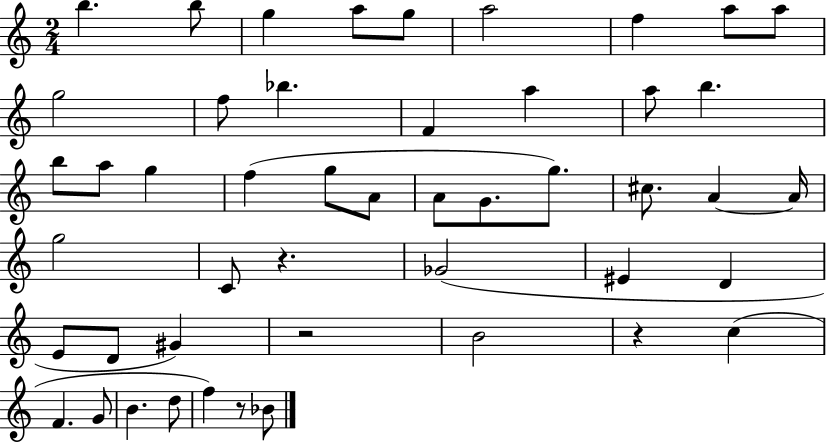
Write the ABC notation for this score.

X:1
T:
M:2/4
L:1/8
K:C
b3 b | g2 a g | a4 | f2 a a |
g4 | f _b3 | F2 a2 | a b3 |
b a g2 | (f2 g A | A G3/2 g3/2) | ^c3/2 A2- A/2 |
g4 | C z3 | (_G4 | ^E2 D2 |
E D ^G2) | z4 | B4 | z2 (c2 |
F3 G | B3 d | f2) z _B |]